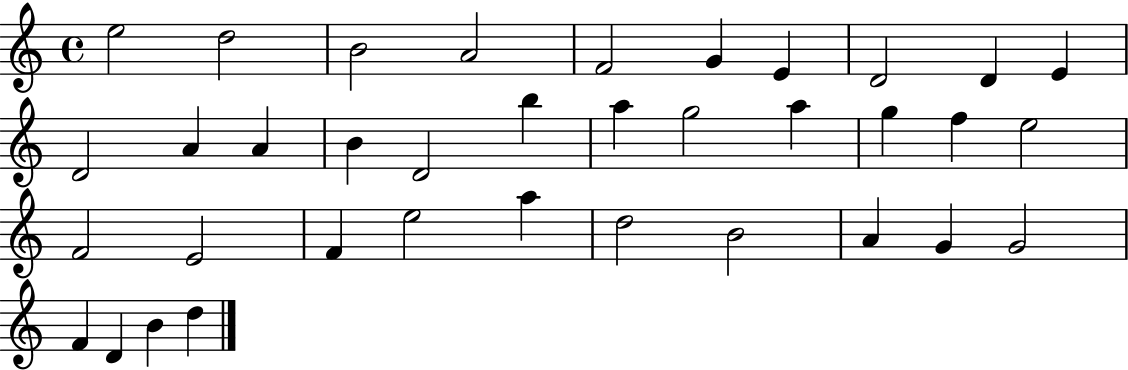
{
  \clef treble
  \time 4/4
  \defaultTimeSignature
  \key c \major
  e''2 d''2 | b'2 a'2 | f'2 g'4 e'4 | d'2 d'4 e'4 | \break d'2 a'4 a'4 | b'4 d'2 b''4 | a''4 g''2 a''4 | g''4 f''4 e''2 | \break f'2 e'2 | f'4 e''2 a''4 | d''2 b'2 | a'4 g'4 g'2 | \break f'4 d'4 b'4 d''4 | \bar "|."
}